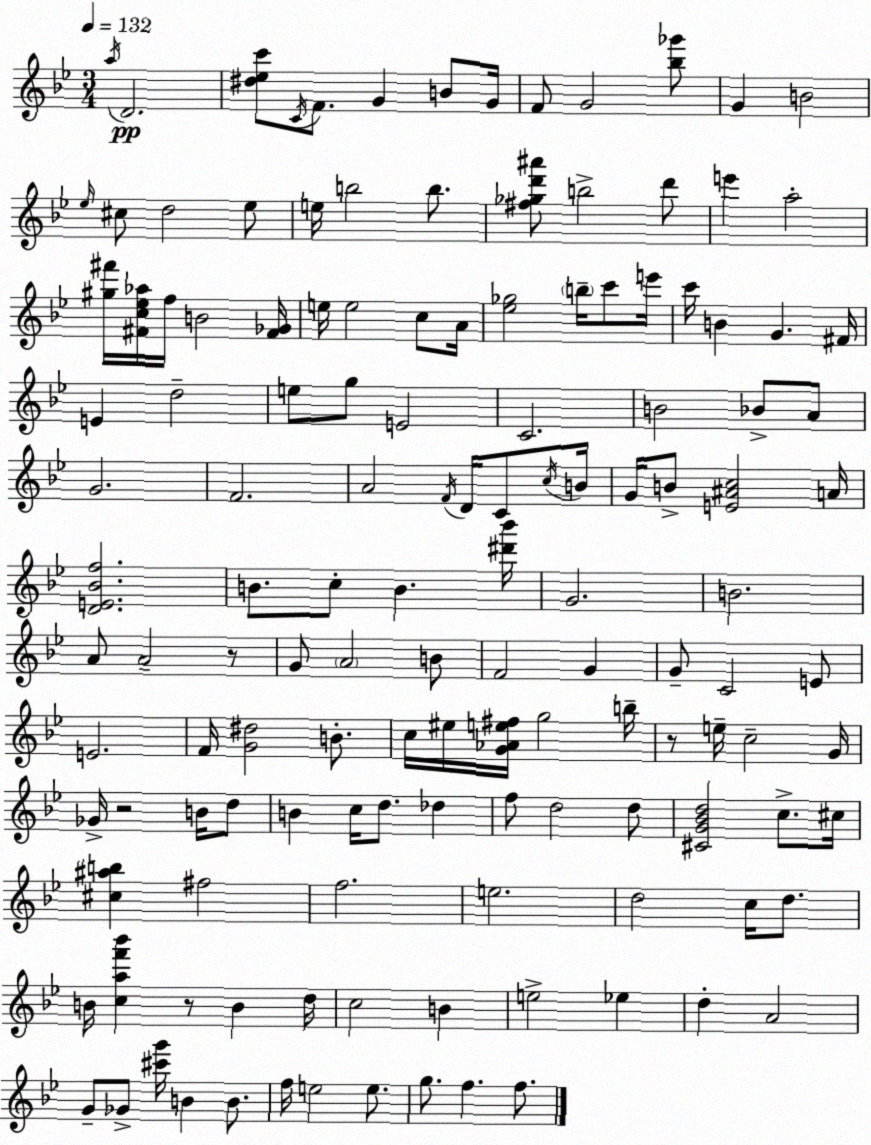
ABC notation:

X:1
T:
M:3/4
L:1/8
Q:1/4=132
K:Bb
{/a/2} !pp!D6 | [^dec'] {/C/2} F3/2 G2 =B G/2 | F G4 [b_g'] | G2 =B4 |
{e/2} ^c d4 e | =e/2 =b4 =b3/2 | [^f_gd'^a'] !accent!=b4 d' | =e'2 .a4 |
[^g^f']/2 [^Fce_a]/2 =f/2 =B4 [^F_G]/2 | =e/2 =e4 c A/2 | [e_g]4 !tenuto!=b/2 c' =e'/2 | c'/2 =B2 G3 ^F/2 |
=E2 !tenuto!d4 | =e g =E4 | C6 | =B4 !accent!_B A |
G6 | F6 | A4 {/F/2} D/2 C {/c/2} =B/2 | G/2 !accent!=B [=E^Ac]4 =A/2 |
[D=EBf]6 | =B3/2 .c =B3 [^d'_b']/2 | G6 | =B6 |
A !tenuto!A4 z | G A4 =B | F4 G2 | !tenuto!G C4 =E |
=E6 | F/2 [G^d]4 .=B3/2 | c/2 ^e/2 [G_A=e^f]/2 g4 !tenuto!=b/2 | z !tenuto!=e/2 !tenuto!c4 G/2 |
!accent!_G/2 z4 =B/2 d | =B2 c/2 d3/2 _d2 | f d4 d | [^CGBd]4 !accent!=c3/2 ^c/2 |
[^c^a=b]2 ^f4 | f6 | =e6 | d4 c/2 d3/2 |
=B/2 [caf'_b']2 z =B2 d/2 | c4 =B2 | !accent!=e4 _e2 | .d2 A4 |
!tenuto!G !accent!_G [^c'=g']/2 =B2 =B3/2 | f/2 =e4 =e3/2 | g3/2 f3 f3/2 |]